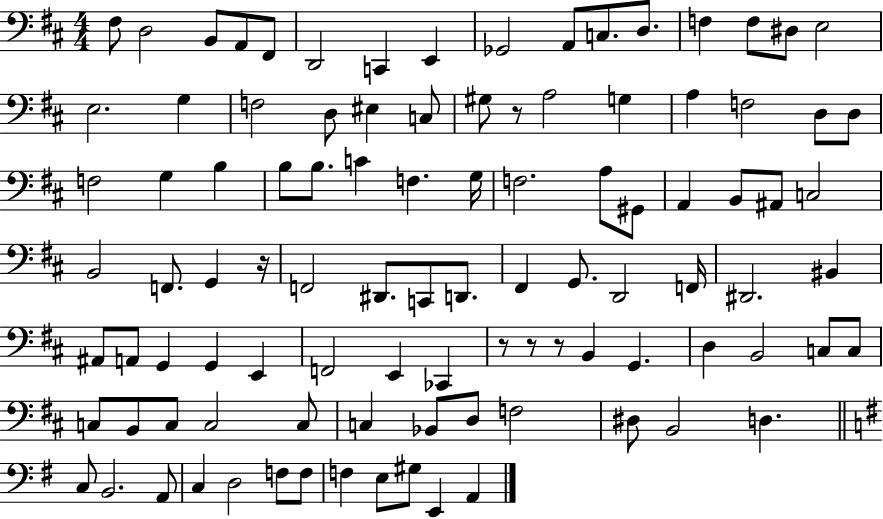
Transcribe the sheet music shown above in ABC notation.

X:1
T:
M:4/4
L:1/8
K:D clef=bass
F, D,4 B,, A,, F,, | D,,4 =C,,2 E,,2 | _G,,4 A,, =C,3/2 D,3/2 | =F,2 =F, ^D, E,4 |
E,6 G,2 | =F,4 D, ^E,2 =C, | ^G, z A,4 =G,2 | A,2 =F,4 D, D, |
=F,4 G,2 B,2 | B, B,3/2 =C2 =F,3 G,/2 | =F,6 A, ^G,, | A,,2 B,, ^A,, =C,4 |
B,,4 =F,,3/2 G,,2 z/2 | =F,,4 ^D,,3/2 =C,, =D,,3/2 | F,,2 G,,3/2 D,,4 =F,,/2 | ^D,,6 ^B,,2 |
^A,, =A,, G,,2 G,,2 E,,2 | =F,,4 E,,2 _C,,2 | z z z B,,2 G,,3 | D,2 B,,4 =C, =C, |
=C, B,, =C, =C,4 =C, | =C,2 _B,, D, =F,4 | ^D, B,,4 =D,3 ||
K:G clef=bass
C, B,,6 A,, | C,2 D,4 =F, =F, | =F,2 E, ^G, E,,2 A,,2 |]